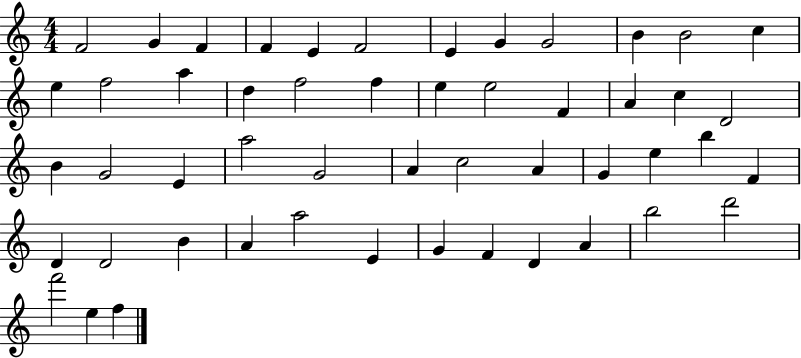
{
  \clef treble
  \numericTimeSignature
  \time 4/4
  \key c \major
  f'2 g'4 f'4 | f'4 e'4 f'2 | e'4 g'4 g'2 | b'4 b'2 c''4 | \break e''4 f''2 a''4 | d''4 f''2 f''4 | e''4 e''2 f'4 | a'4 c''4 d'2 | \break b'4 g'2 e'4 | a''2 g'2 | a'4 c''2 a'4 | g'4 e''4 b''4 f'4 | \break d'4 d'2 b'4 | a'4 a''2 e'4 | g'4 f'4 d'4 a'4 | b''2 d'''2 | \break f'''2 e''4 f''4 | \bar "|."
}